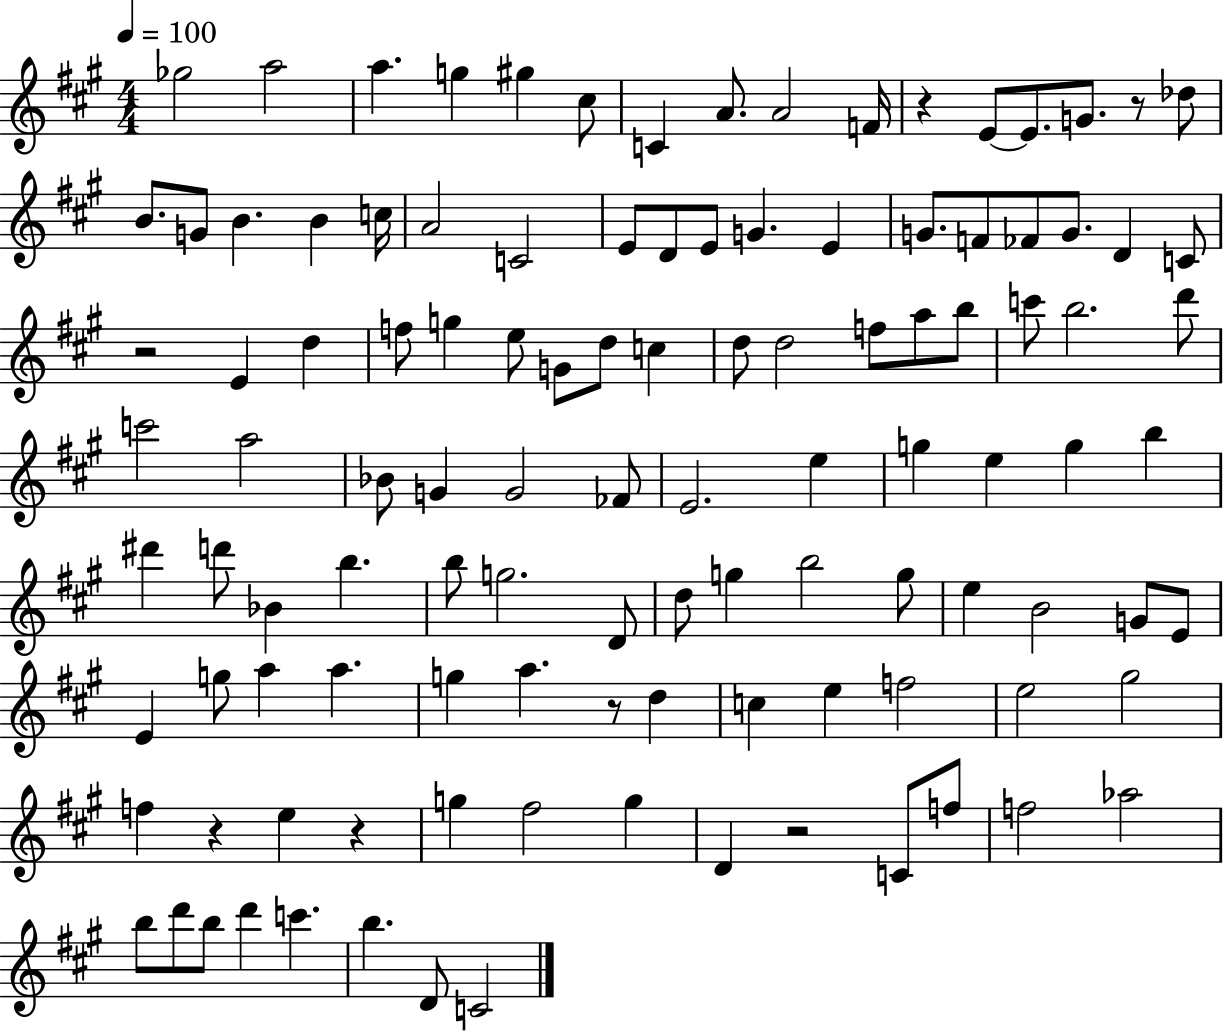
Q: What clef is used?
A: treble